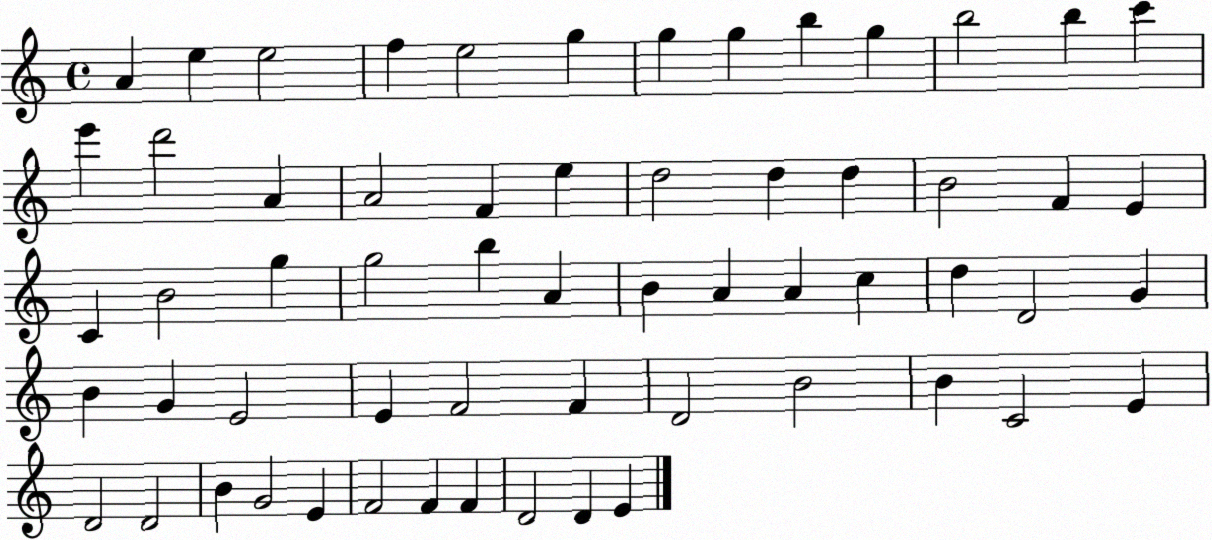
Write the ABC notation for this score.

X:1
T:
M:C
L:1/8
K:C
A2 e2 e4 | f2 e4 g2 | g2 g2 b2 g2 | b4 b2 c'2 |
e'2 d'4 A2 | A4 F2 e2 | d4 d2 d2 | B4 F2 E2 |
C2 B4 g2 | g4 b2 A2 | B2 A2 A2 c2 | d2 D4 G2 |
B2 G2 E4 | E2 F4 F2 | D4 B4 | B2 C4 E2 |
D4 D4 | B2 G4 E2 | F4 F2 F2 | D4 D2 E2 |]